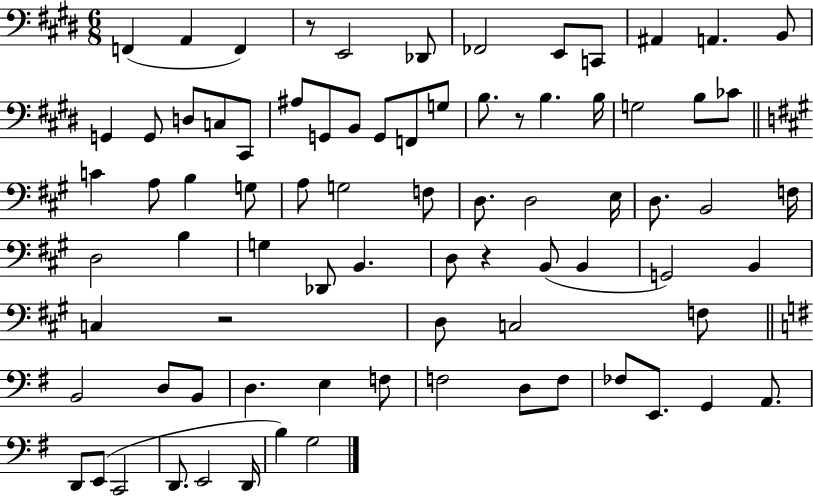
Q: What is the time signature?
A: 6/8